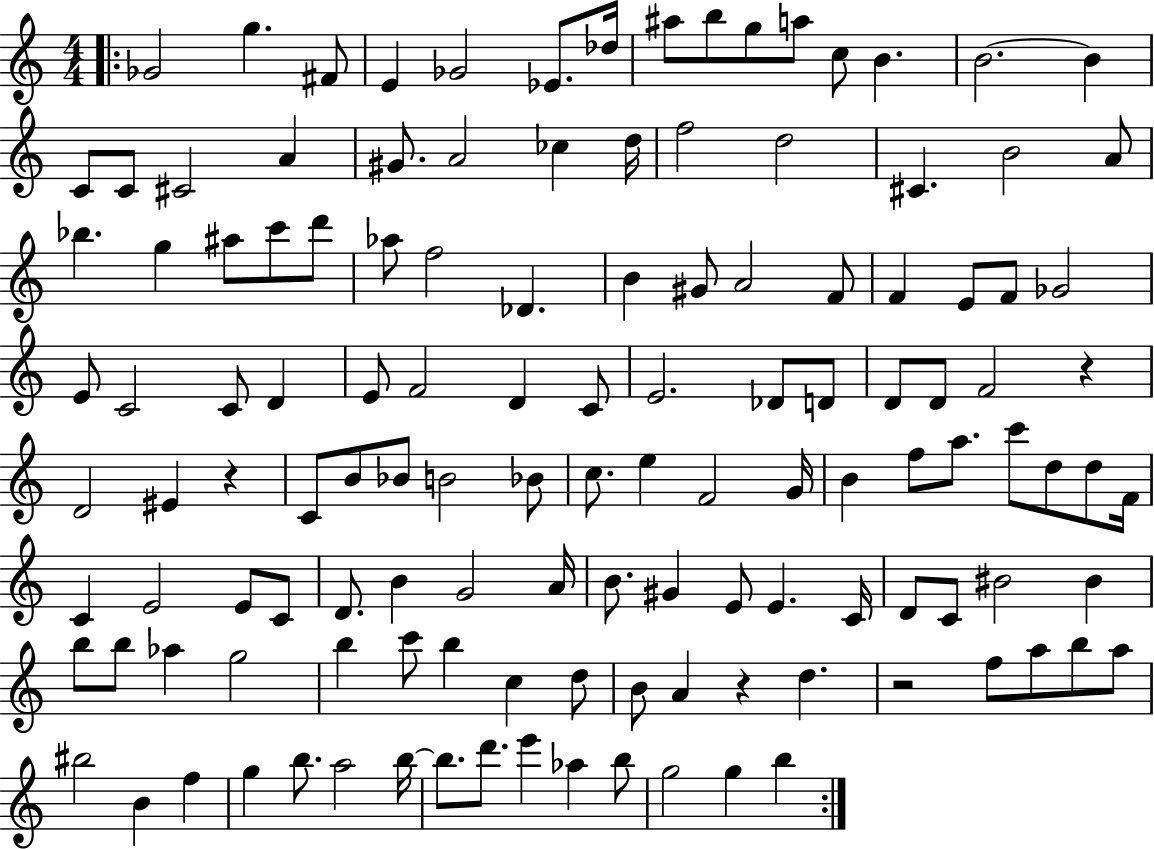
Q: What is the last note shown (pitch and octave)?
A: B5